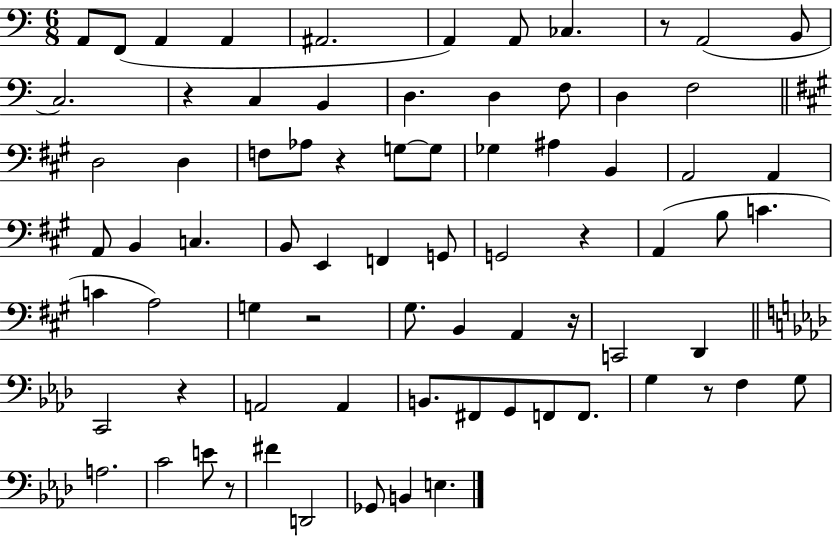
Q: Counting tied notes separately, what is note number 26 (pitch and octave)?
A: A#3